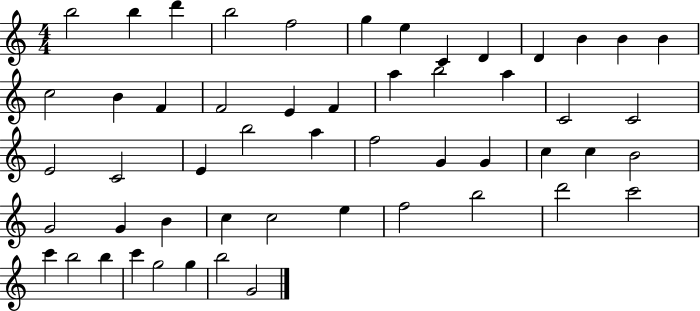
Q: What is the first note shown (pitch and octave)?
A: B5